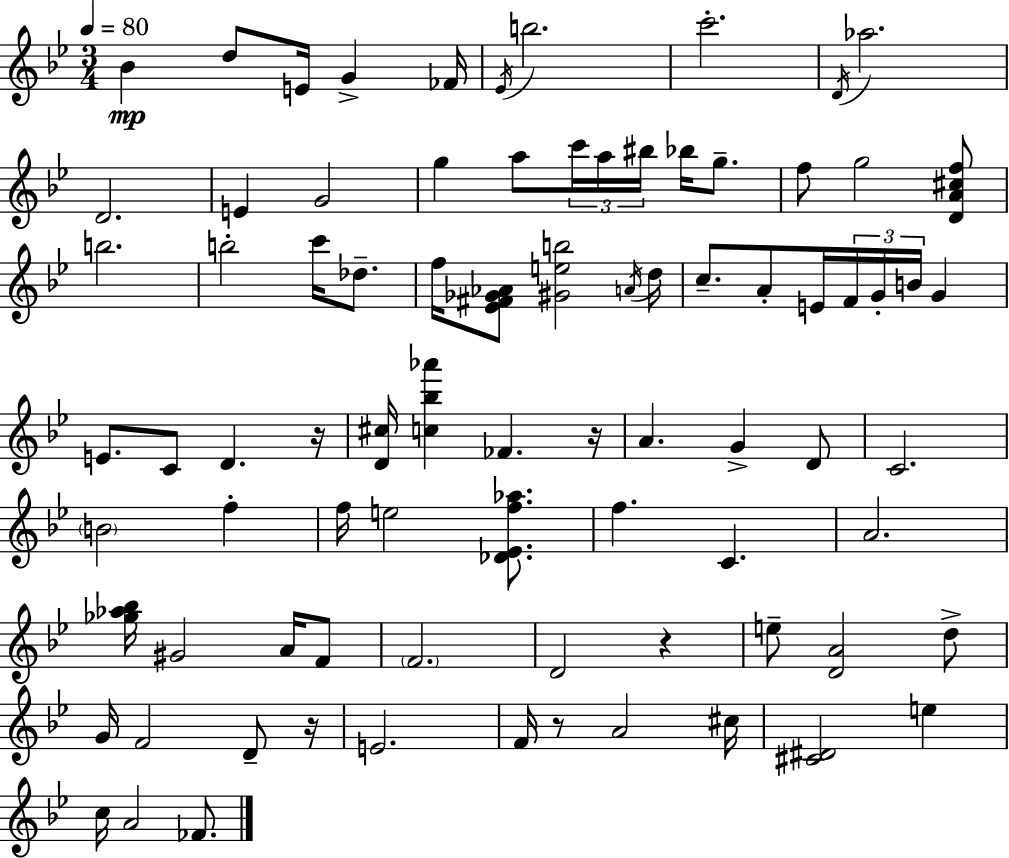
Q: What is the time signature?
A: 3/4